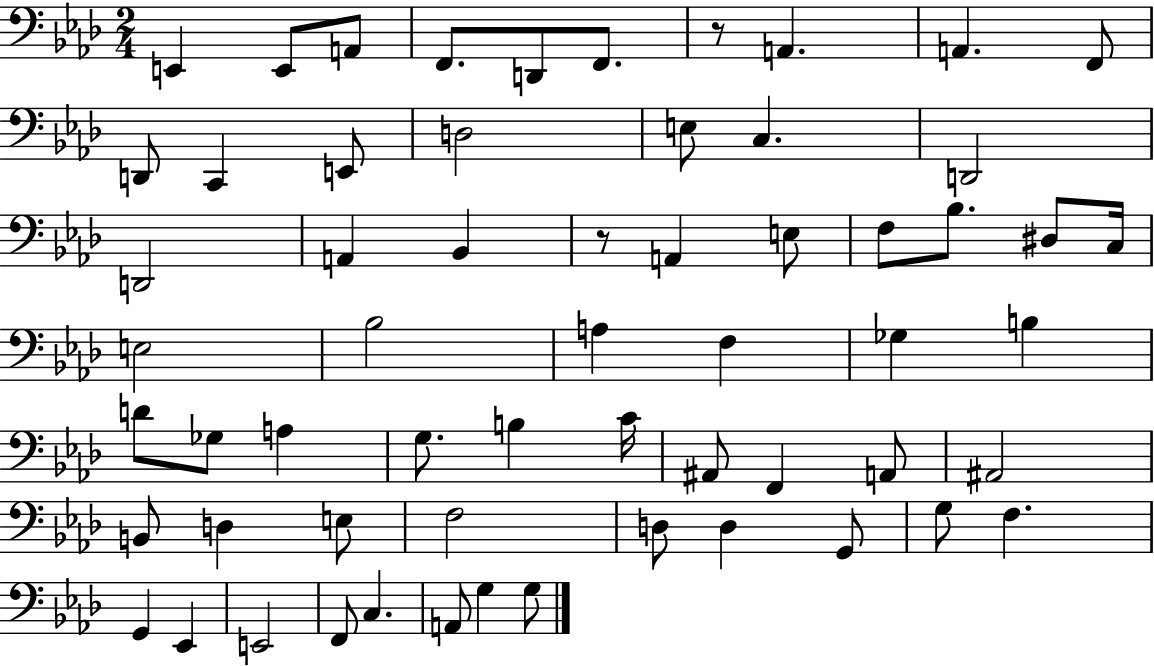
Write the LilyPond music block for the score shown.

{
  \clef bass
  \numericTimeSignature
  \time 2/4
  \key aes \major
  e,4 e,8 a,8 | f,8. d,8 f,8. | r8 a,4. | a,4. f,8 | \break d,8 c,4 e,8 | d2 | e8 c4. | d,2 | \break d,2 | a,4 bes,4 | r8 a,4 e8 | f8 bes8. dis8 c16 | \break e2 | bes2 | a4 f4 | ges4 b4 | \break d'8 ges8 a4 | g8. b4 c'16 | ais,8 f,4 a,8 | ais,2 | \break b,8 d4 e8 | f2 | d8 d4 g,8 | g8 f4. | \break g,4 ees,4 | e,2 | f,8 c4. | a,8 g4 g8 | \break \bar "|."
}